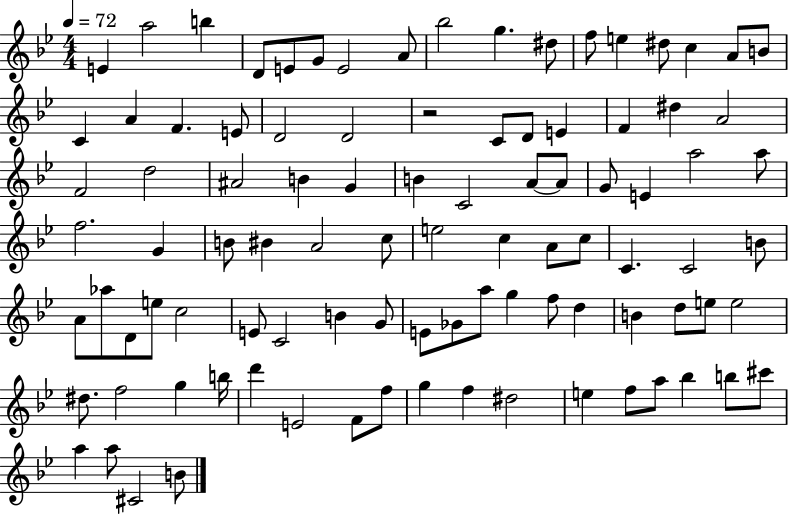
E4/q A5/h B5/q D4/e E4/e G4/e E4/h A4/e Bb5/h G5/q. D#5/e F5/e E5/q D#5/e C5/q A4/e B4/e C4/q A4/q F4/q. E4/e D4/h D4/h R/h C4/e D4/e E4/q F4/q D#5/q A4/h F4/h D5/h A#4/h B4/q G4/q B4/q C4/h A4/e A4/e G4/e E4/q A5/h A5/e F5/h. G4/q B4/e B#4/q A4/h C5/e E5/h C5/q A4/e C5/e C4/q. C4/h B4/e A4/e Ab5/e D4/e E5/e C5/h E4/e C4/h B4/q G4/e E4/e Gb4/e A5/e G5/q F5/e D5/q B4/q D5/e E5/e E5/h D#5/e. F5/h G5/q B5/s D6/q E4/h F4/e F5/e G5/q F5/q D#5/h E5/q F5/e A5/e Bb5/q B5/e C#6/e A5/q A5/e C#4/h B4/e